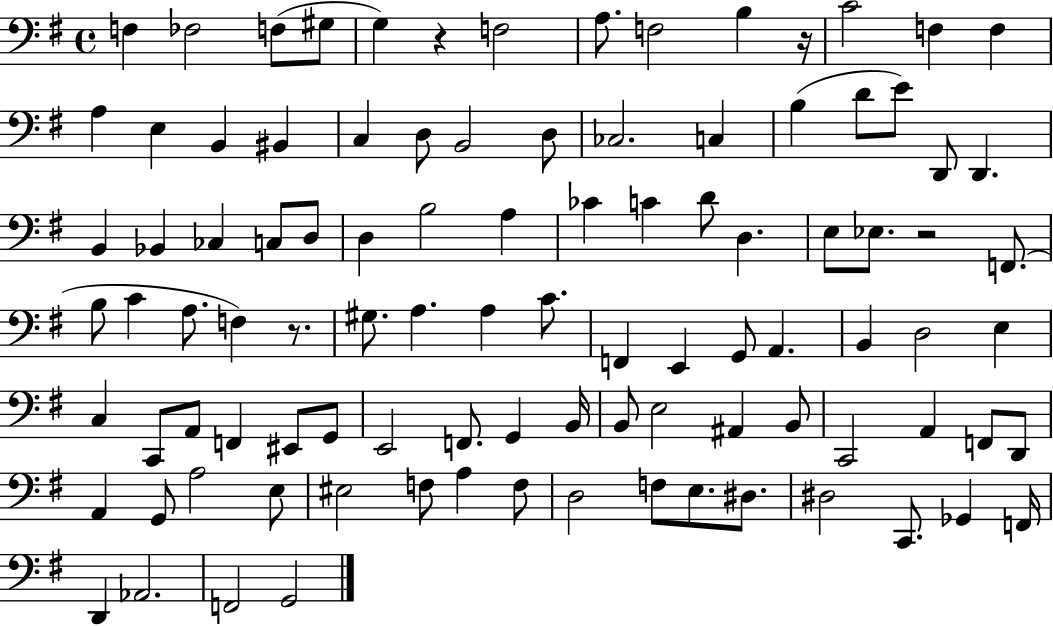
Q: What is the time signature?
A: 4/4